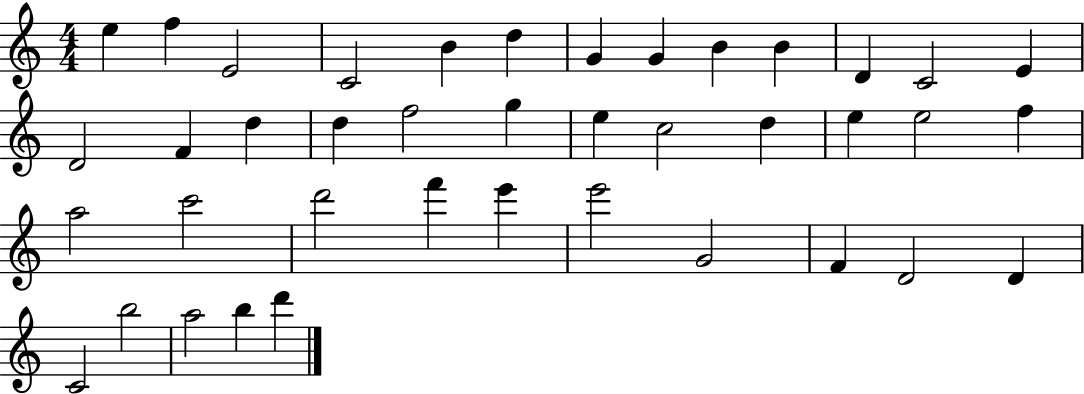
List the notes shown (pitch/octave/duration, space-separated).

E5/q F5/q E4/h C4/h B4/q D5/q G4/q G4/q B4/q B4/q D4/q C4/h E4/q D4/h F4/q D5/q D5/q F5/h G5/q E5/q C5/h D5/q E5/q E5/h F5/q A5/h C6/h D6/h F6/q E6/q E6/h G4/h F4/q D4/h D4/q C4/h B5/h A5/h B5/q D6/q